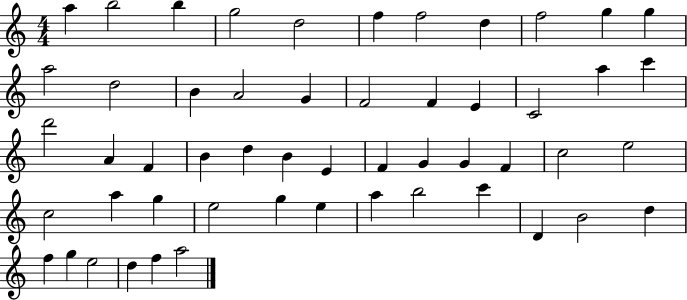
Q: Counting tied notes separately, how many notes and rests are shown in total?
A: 53